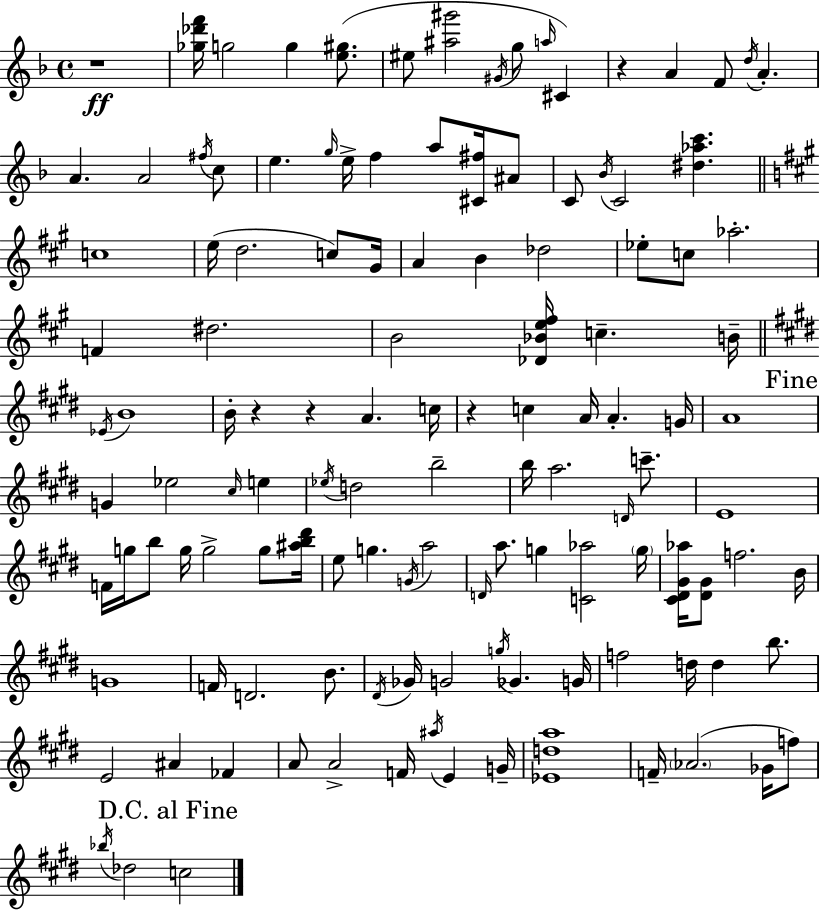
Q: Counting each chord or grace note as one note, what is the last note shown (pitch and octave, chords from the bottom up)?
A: C5